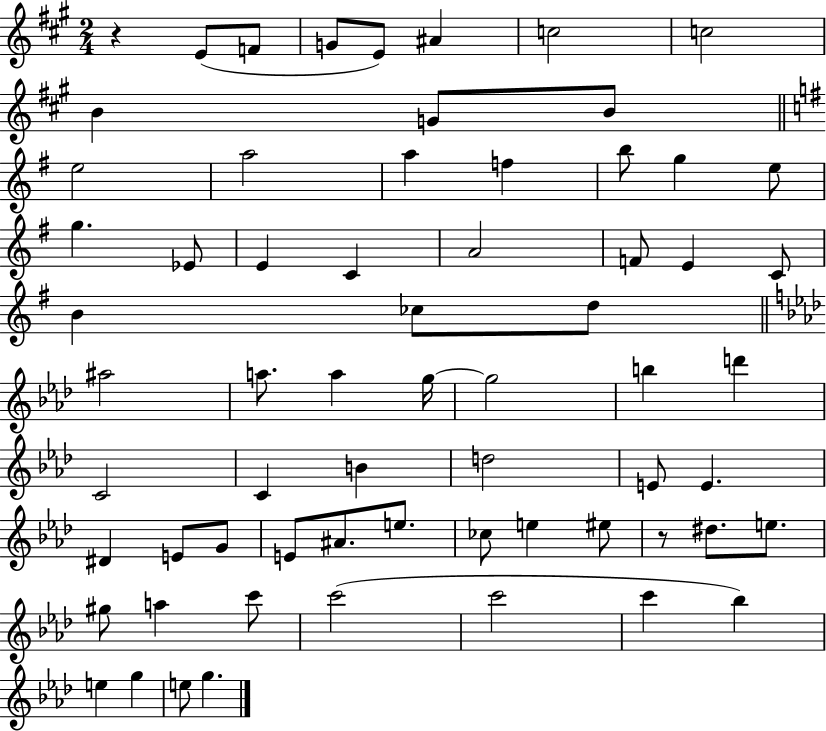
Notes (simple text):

R/q E4/e F4/e G4/e E4/e A#4/q C5/h C5/h B4/q G4/e B4/e E5/h A5/h A5/q F5/q B5/e G5/q E5/e G5/q. Eb4/e E4/q C4/q A4/h F4/e E4/q C4/e B4/q Cb5/e D5/e A#5/h A5/e. A5/q G5/s G5/h B5/q D6/q C4/h C4/q B4/q D5/h E4/e E4/q. D#4/q E4/e G4/e E4/e A#4/e. E5/e. Cb5/e E5/q E#5/e R/e D#5/e. E5/e. G#5/e A5/q C6/e C6/h C6/h C6/q Bb5/q E5/q G5/q E5/e G5/q.